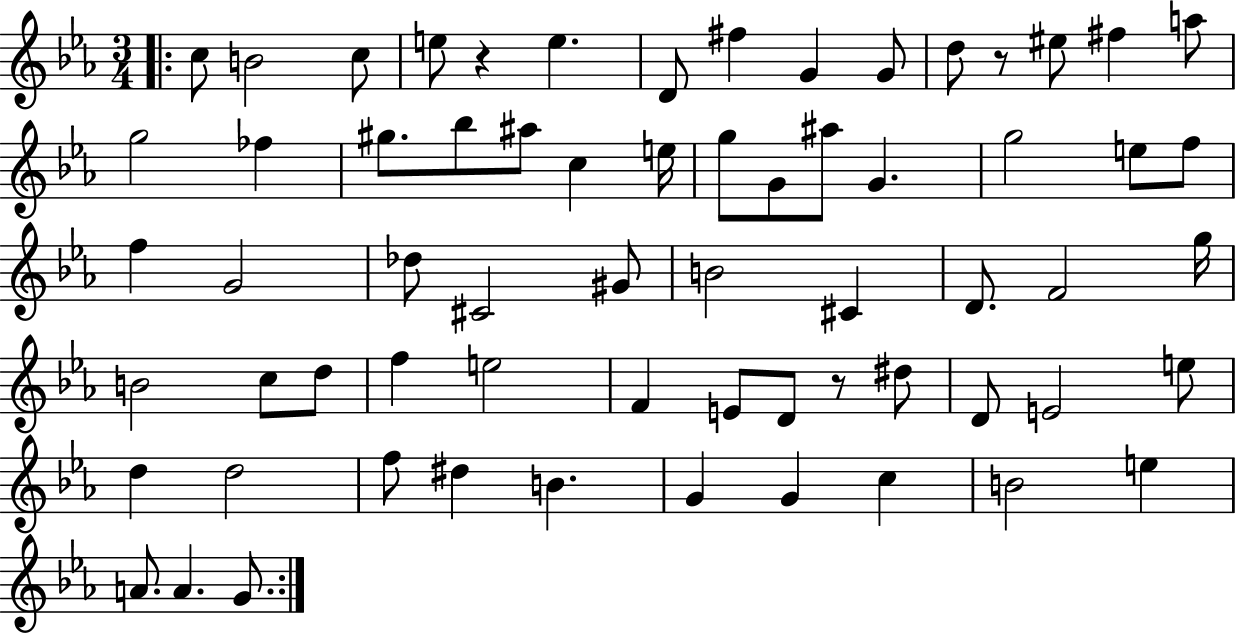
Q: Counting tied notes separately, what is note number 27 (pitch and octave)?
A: F5